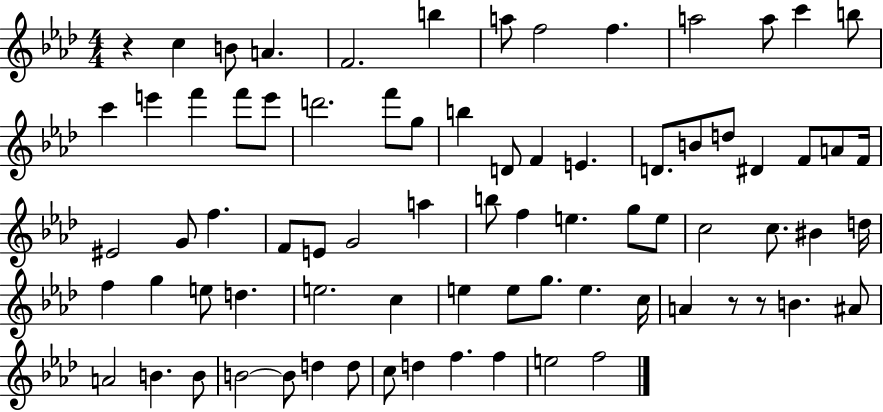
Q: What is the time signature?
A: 4/4